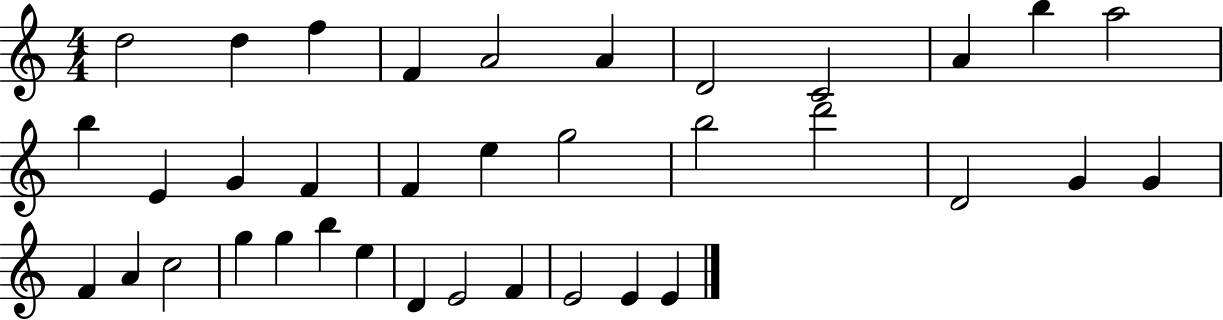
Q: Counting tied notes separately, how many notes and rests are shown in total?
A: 36